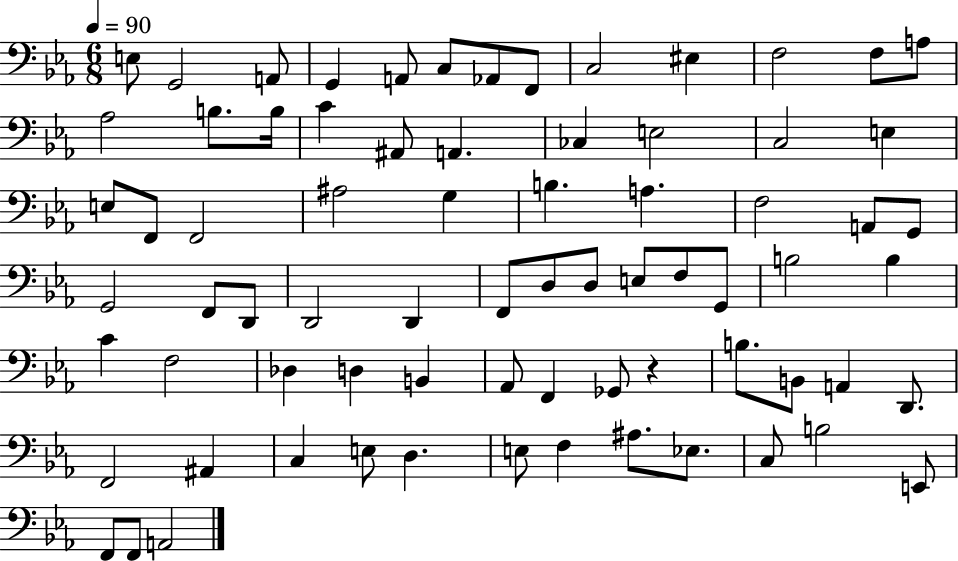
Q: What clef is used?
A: bass